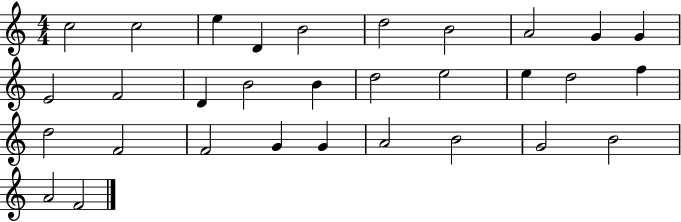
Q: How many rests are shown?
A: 0